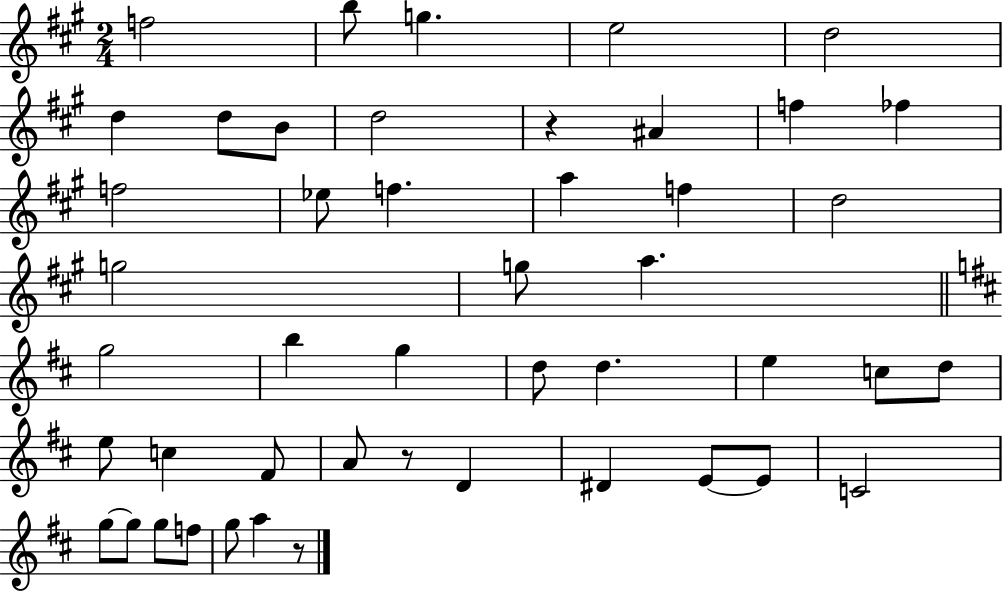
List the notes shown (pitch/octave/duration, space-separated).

F5/h B5/e G5/q. E5/h D5/h D5/q D5/e B4/e D5/h R/q A#4/q F5/q Fb5/q F5/h Eb5/e F5/q. A5/q F5/q D5/h G5/h G5/e A5/q. G5/h B5/q G5/q D5/e D5/q. E5/q C5/e D5/e E5/e C5/q F#4/e A4/e R/e D4/q D#4/q E4/e E4/e C4/h G5/e G5/e G5/e F5/e G5/e A5/q R/e